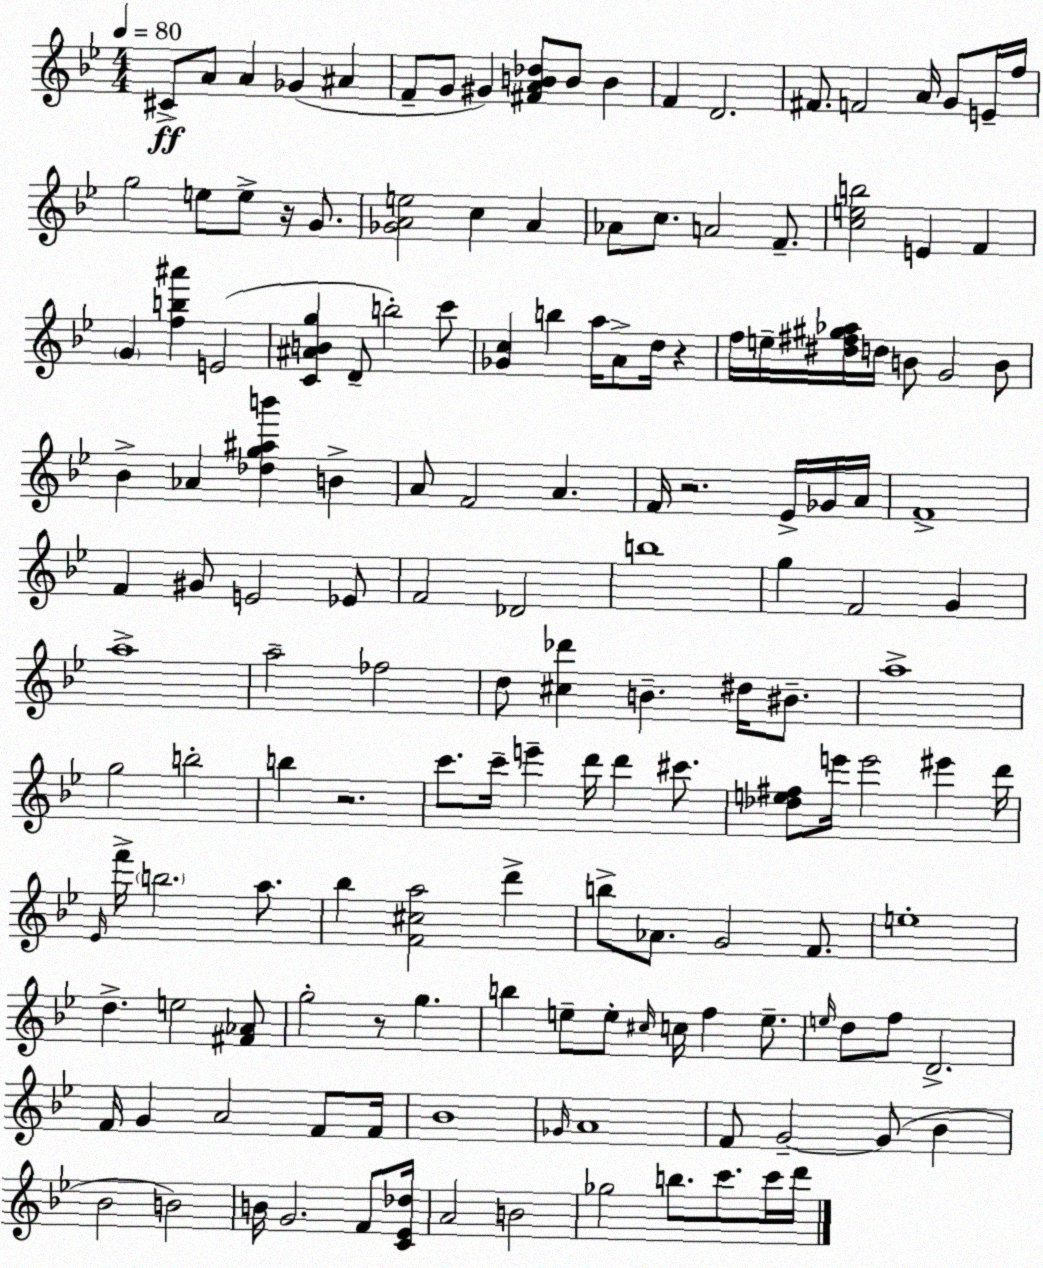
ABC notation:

X:1
T:
M:4/4
L:1/8
Q:1/4=80
K:Bb
!ff!!accent!^C A A2 (_G2 ^A2 | !tenuto!F G ^G2) [^FA=B_d] =B =B2 | F2 D6 | ^F3/2 =F4 A/2 G !tenuto!=E/2 =f/2 |
g4 =e !accent!=e z/2 G3/2 | [_GA=e]4 c2 A2 | _A c3/2 =A4 !tenuto!F3/2 | [c=e=b]4 =E2 F2 |
G2 [f=b^a']2 (=E4 | [C^A=Bg]2 !tenuto!D .=b4) c' | [_Gc]2 =b2 a/2 !accent!A d/2 z2 | f/2 !tenuto!=e/2 [^d^f^g_a]/2 =d/2 =B =G4 =B |
!accent!B2 _A2 [_dg^a=b']2 !accent!=B2 | A F4 A3 | F/2 z6 !accent!E/2 _G/2 A/2 | !accent!F8 |
F2 ^G =E4 _E | F4 _D4 | =b8 | g2 F4 G2 |
!accent!a8 | !tenuto!a4 _f4 | d [^c_d']2 !tenuto!=B3 ^d/2 !tenuto!^B3/2 | !accent!a8 |
g4 .=b4 | =b2 z6 | c'3/2 !tenuto!c'/2 !tenuto!=e'2 d'/2 d'2 ^c'3/2 | [_d=e^f] =e'/2 =e'4 ^e'2 =d'/2 |
{E/2} !accent!f'/2 =b6 a3/2 | b2 [F^ca]4 !accent!d'2 | !accent!=b _A3/2 G4 F3/2 | .=e8 |
!accent!d3 =e4 [^F_A] | .g4 z g3 | =b2 !tenuto!=e .=e {^c/2} =c/2 f2 !tenuto!=e3/2 | {=e/2} d f !accent!D6 |
F/2 G2 A4 F F/2 | B8 | {_G/2} A8 | F !tenuto!G4- (G B2 |
B4 =B4) | =B/2 G6 F [CE_d]/2 | A4 =B4 | _g4 =b3/2 c'3/2 c'/2 d'/2 |]